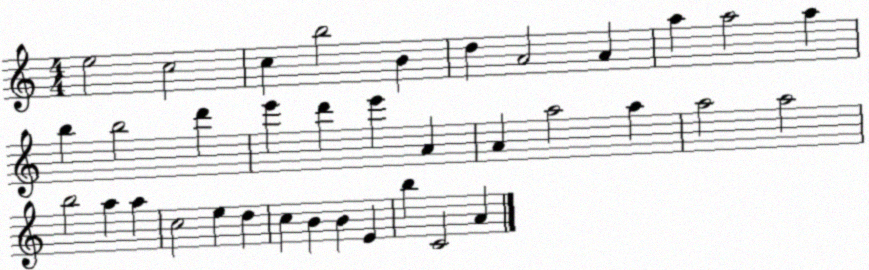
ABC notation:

X:1
T:
M:4/4
L:1/8
K:C
e4 c4 | c2 b4 B2 | d2 A4 A2 | a2 a4 a2 |
b2 b4 d'2 | e'2 d'2 e'2 A2 | A2 a4 a2 | a4 a4 |
b4 a2 a2 | c4 e2 d2 | c2 B2 B2 E2 | b2 C4 A2 |]